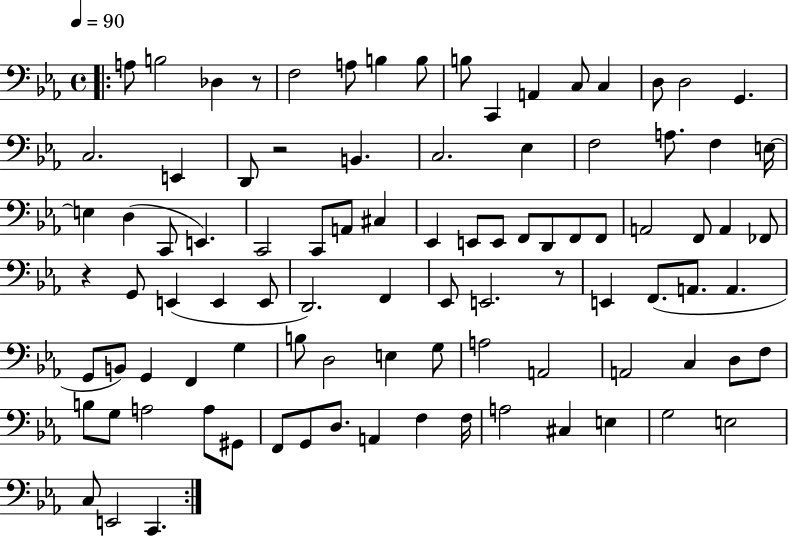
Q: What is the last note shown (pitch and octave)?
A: C2